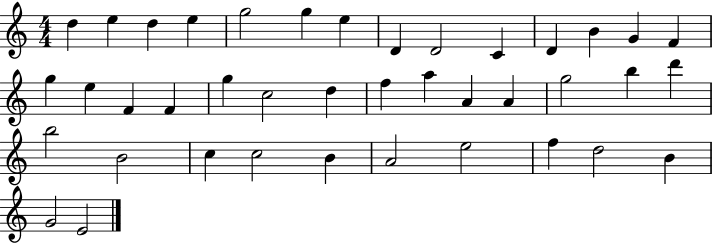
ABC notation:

X:1
T:
M:4/4
L:1/8
K:C
d2 e2 d2 e2 | g4 g2 e2 | D2 D4 C2 | D2 B2 G2 F2 |
g2 e2 F2 F2 | g2 c4 d2 | f2 a2 A2 A2 | g4 b2 d'2 |
b4 B4 | c2 c4 B2 | A4 e4 | f2 d4 B2 |
G4 E4 |]